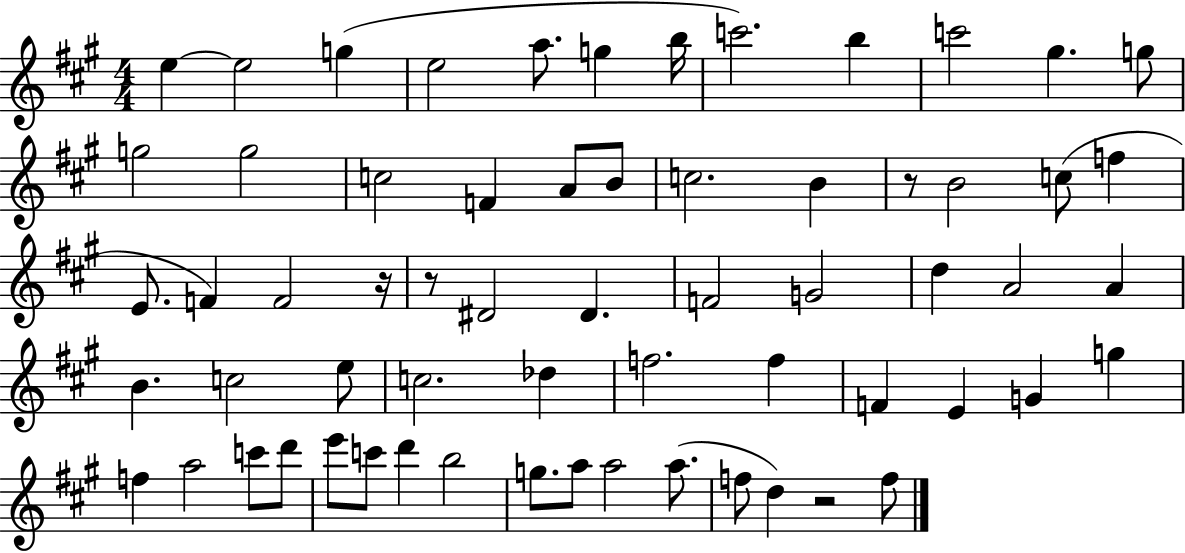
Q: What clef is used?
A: treble